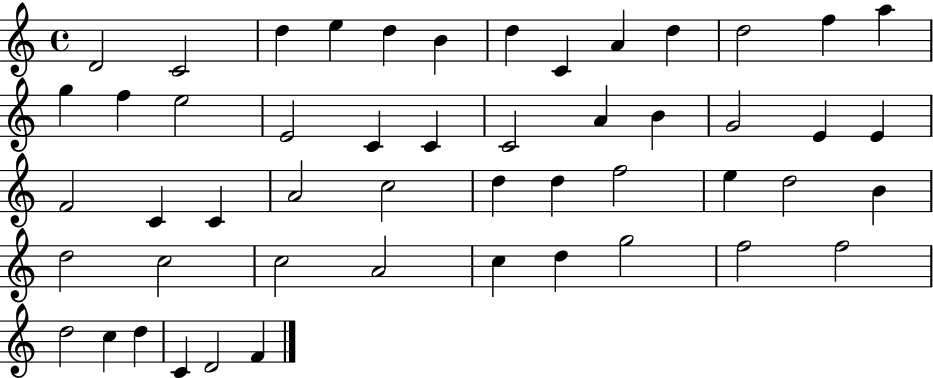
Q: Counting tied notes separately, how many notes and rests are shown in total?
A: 51